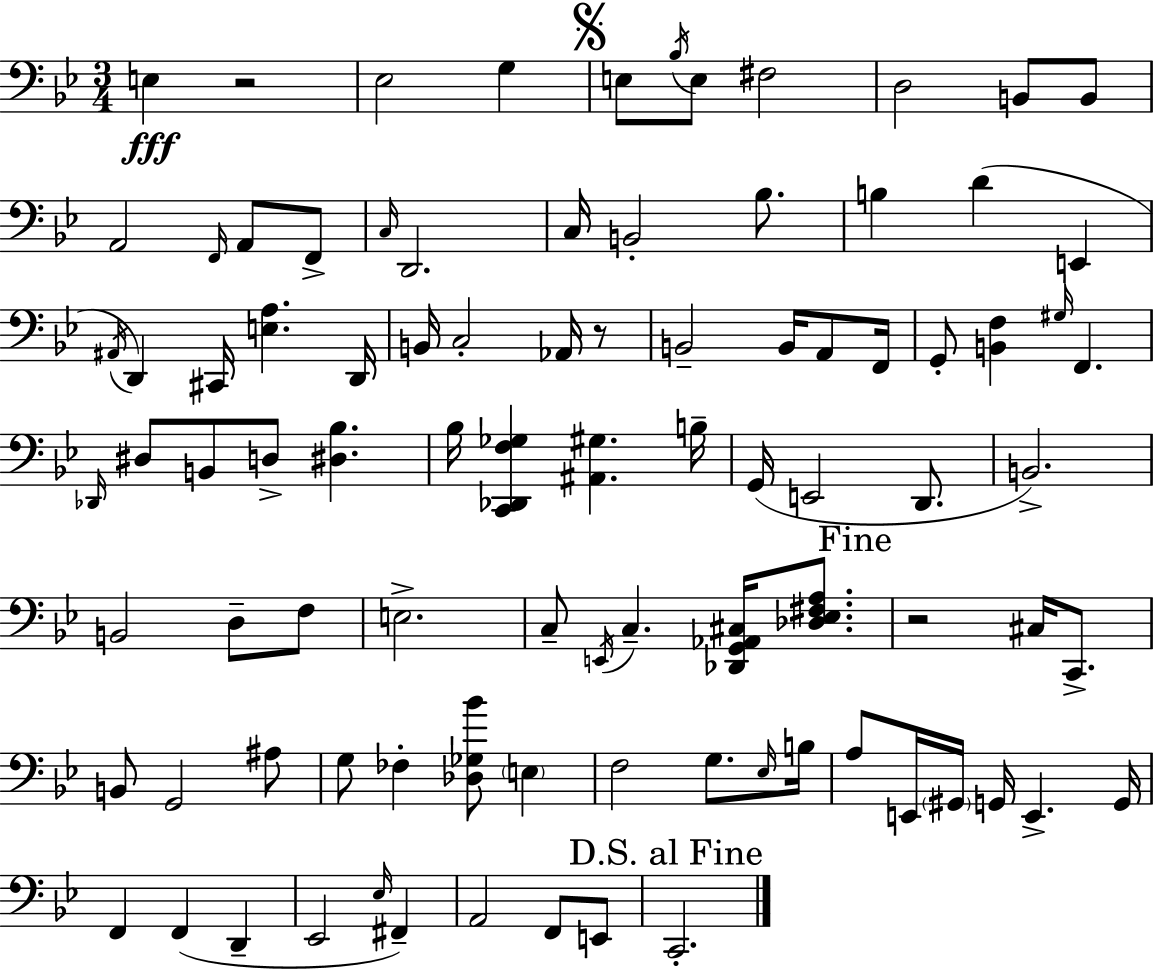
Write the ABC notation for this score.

X:1
T:
M:3/4
L:1/8
K:Bb clef=bass
!fff!=E,2 z4 | E,4 G,2 !segno!| =E, {/B,/2} =E, ^F,4 | D,4 =B,, =B,, |
A,,4 {F,,/2} A,, !accent!F,, | {C,/2} D,,6 | C,/2 .=B,,4 _B,3/2 | =B,2 (D2 =E,,2 |
{/^A,,/2} D,,2) ^C,,/2 [=E,=A,]3 D,,/2 | =B,,/2 .C,4 _A,,/2 z | !tenuto!=B,,4 =B,,/2 A,, F,,/2 | .G,, [=B,,F,]2 {^G,/2} F,,3 |
{_D,,/2} ^D, =B,, !accent!=D, [^D,_B,]3 | B,/2 [C,,_D,,F,_G,]2 [^A,,^G,]3 !tenuto!=B,/2 | (G,,/2 =E,,4 D,,3/2 | !accent!=B,,6) |
=B,,4 !tenuto!D, F, | !accent!=E,6 | !tenuto!C, {/=E,,/2} !tenuto!C,3 [_D,,G,,_A,,^C,]/2 [_D,_E,^F,=A,]3/2 "^Fine"| z4 ^C,/2 !accent!=C,,3/2 |
=B,, G,,4 ^A, | G, ._F,2 [_D,_G,B] =E,2 | F,4 G,3/2 {E,/2} =B,/2 | A, =E,,/2 ^G,,/2 =G,,/2 !accent!=E,,3 =G,,/2 |
F,,2 (F,,2 !tenuto!D,,2 | E,,4 {E,/2} !tenuto!^F,,2) | A,,4 F,, =E,, | .C,,6 "^D.S. al Fine"|]